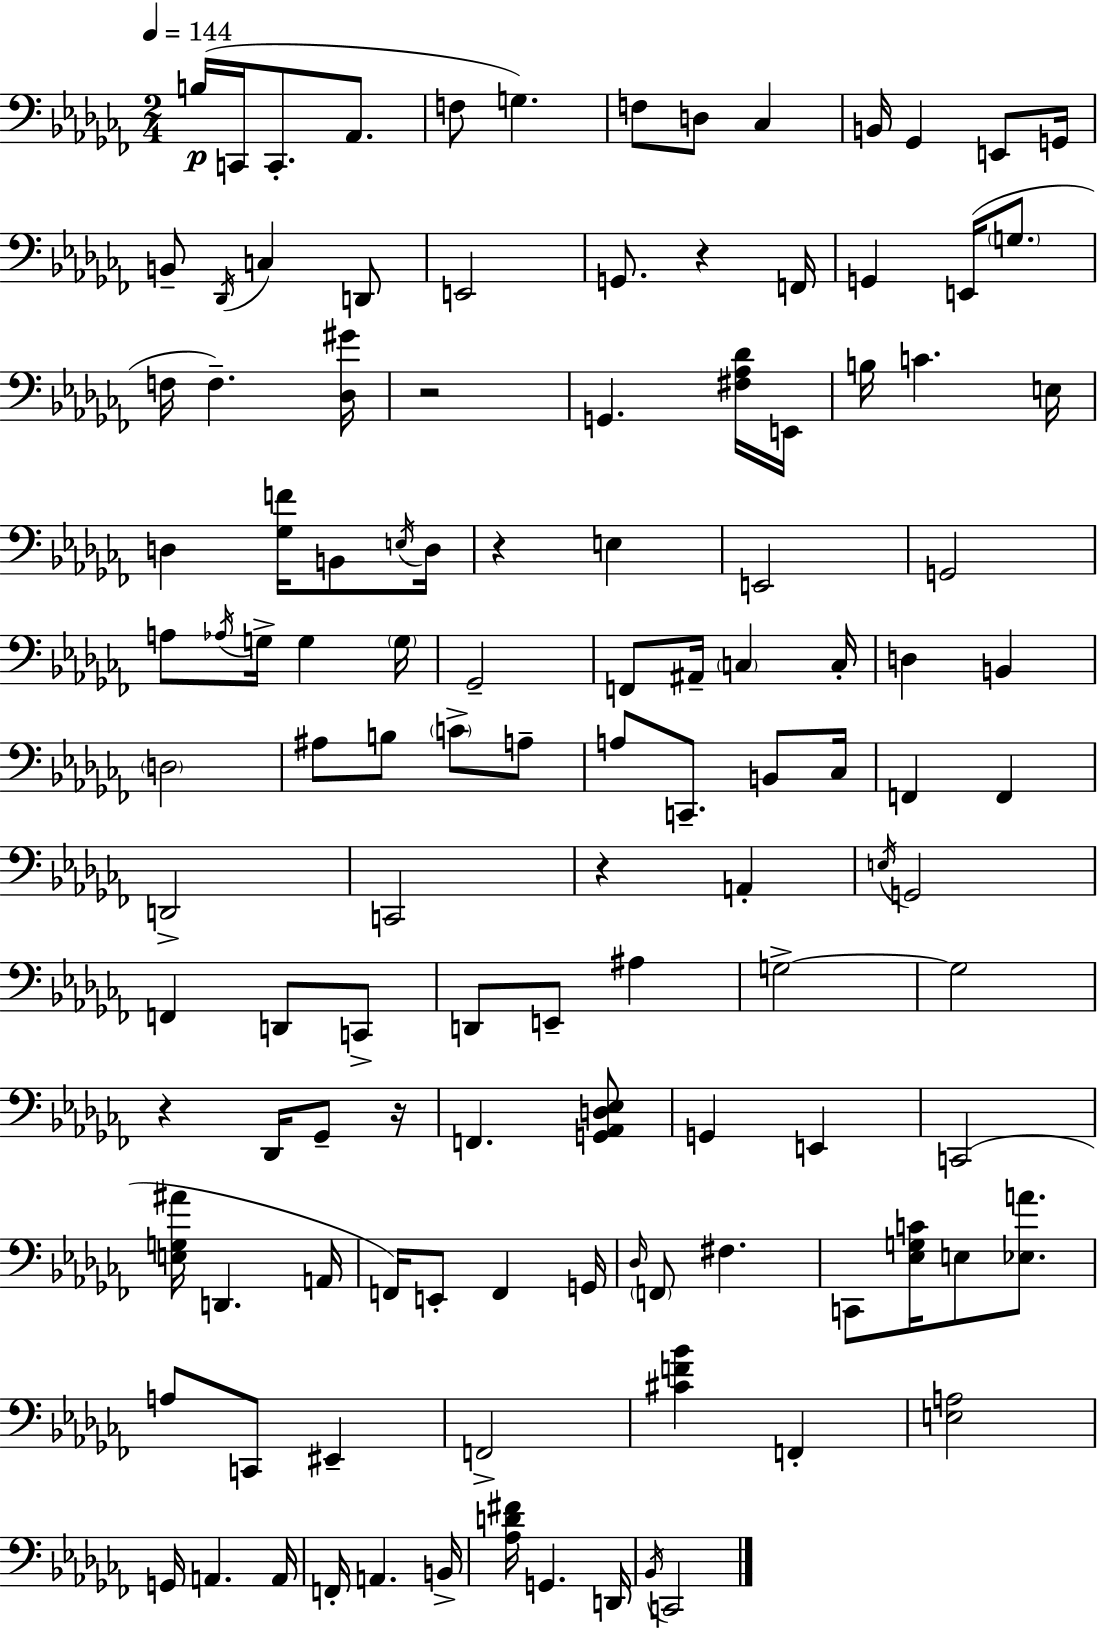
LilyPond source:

{
  \clef bass
  \numericTimeSignature
  \time 2/4
  \key aes \minor
  \tempo 4 = 144
  b16(\p c,16 c,8.-. aes,8. | f8 g4.) | f8 d8 ces4 | b,16 ges,4 e,8 g,16 | \break b,8-- \acciaccatura { des,16 } c4 d,8 | e,2 | g,8. r4 f,16 | g,4 e,16( \parenthesize g8. | \break f16 f4.--) <des gis'>16 | r2 | g,4. <fis aes des'>16 e,16 | b16 c'4. e16 | \break d4 <ges f'>16 b,8 \acciaccatura { e16 } d16 | r4 e4 | e,2 | g,2 | \break a8 \acciaccatura { aes16 } g16-> g4 \parenthesize g16 | ges,2-- | f,8 ais,16-- \parenthesize c4 c16-. | d4 b,4 | \break \parenthesize d2 | ais8 b8 \parenthesize c'8-> a8-- | a8 c,8.-- b,8 ces16 | f,4 f,4 | \break d,2-> | c,2 | r4 a,4-. | \acciaccatura { e16 } g,2 | \break f,4 d,8 c,8-> | d,8 e,8-- ais4 | g2->~ | g2 | \break r4 des,16 ges,8-- r16 | f,4. <g, aes, d ees>8 | g,4 e,4 | c,2( | \break <e g ais'>16 d,4. a,16 | f,16) e,8-. f,4 g,16 | \grace { des16 } \parenthesize f,8 fis4. | c,8 <ees g c'>16 e8 <ees a'>8. | \break a8 c,8 eis,4-- | f,2-> | <cis' f' bes'>4 f,4-. | <e a>2 | \break g,16 a,4. a,16 | f,16-. a,4. b,16-> | <aes d' fis'>16 g,4. d,16 | \acciaccatura { bes,16 } c,2 | \break \bar "|."
}